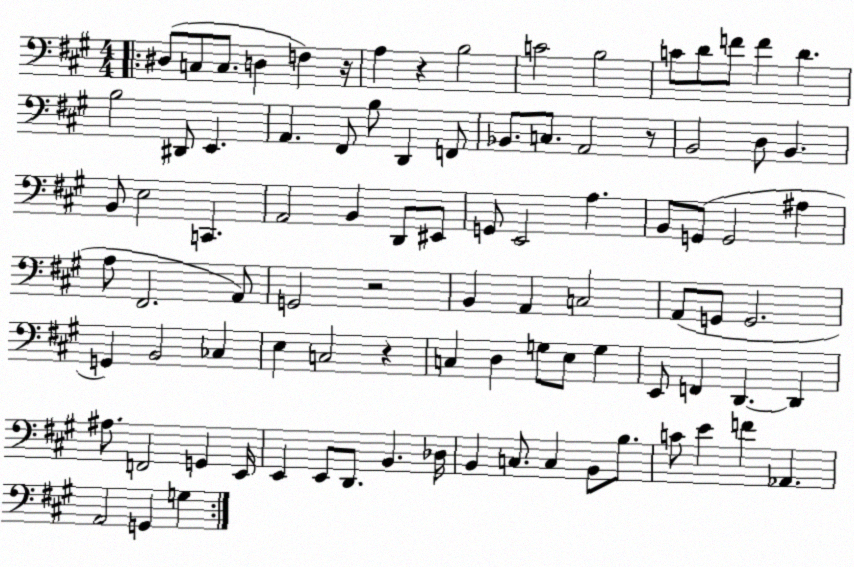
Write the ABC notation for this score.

X:1
T:
M:4/4
L:1/8
K:A clef=bass
|: (^D, =C, =C,3/2 =D,2 =F,2) z/2 | A,2 z2 B,4 | =C4 B,4 | =C D =F =F2 D3 |
B,4 ^D,, E,,3 | A,,3 F,, B, D,,2 =F,, | _B,,3/2 =C,3/2 A,,4 z | B,,4 D, B,,3 |
B,, E,4 =C,,3 | A,,4 B,,2 D,, ^E,, | =G,, E,,4 A,3 | B,, (=G,, =G,,4 ^A,2 |
A, F,,6 A,,) | =G,,4 z4 | B,,2 A,,2 =C,4 | (A,, =G,, =G,,6 |
=G,,2) B,,4 _C,2 | E,2 =C,4 z2 | =C,2 D,2 =G, E, =G,2 | E,, =F,,2 D,,3- D,,2 |
^A,3/2 =F,,4 =G,,2 E,,/2 | E,,2 E,, D,,3/2 B,,3 _D,/2 | B,,2 =C,3/2 =C,2 B,, B,3/2 | =C E2 =F2 _A,,3 |
A,,4 =G,,2 =G,2 :|